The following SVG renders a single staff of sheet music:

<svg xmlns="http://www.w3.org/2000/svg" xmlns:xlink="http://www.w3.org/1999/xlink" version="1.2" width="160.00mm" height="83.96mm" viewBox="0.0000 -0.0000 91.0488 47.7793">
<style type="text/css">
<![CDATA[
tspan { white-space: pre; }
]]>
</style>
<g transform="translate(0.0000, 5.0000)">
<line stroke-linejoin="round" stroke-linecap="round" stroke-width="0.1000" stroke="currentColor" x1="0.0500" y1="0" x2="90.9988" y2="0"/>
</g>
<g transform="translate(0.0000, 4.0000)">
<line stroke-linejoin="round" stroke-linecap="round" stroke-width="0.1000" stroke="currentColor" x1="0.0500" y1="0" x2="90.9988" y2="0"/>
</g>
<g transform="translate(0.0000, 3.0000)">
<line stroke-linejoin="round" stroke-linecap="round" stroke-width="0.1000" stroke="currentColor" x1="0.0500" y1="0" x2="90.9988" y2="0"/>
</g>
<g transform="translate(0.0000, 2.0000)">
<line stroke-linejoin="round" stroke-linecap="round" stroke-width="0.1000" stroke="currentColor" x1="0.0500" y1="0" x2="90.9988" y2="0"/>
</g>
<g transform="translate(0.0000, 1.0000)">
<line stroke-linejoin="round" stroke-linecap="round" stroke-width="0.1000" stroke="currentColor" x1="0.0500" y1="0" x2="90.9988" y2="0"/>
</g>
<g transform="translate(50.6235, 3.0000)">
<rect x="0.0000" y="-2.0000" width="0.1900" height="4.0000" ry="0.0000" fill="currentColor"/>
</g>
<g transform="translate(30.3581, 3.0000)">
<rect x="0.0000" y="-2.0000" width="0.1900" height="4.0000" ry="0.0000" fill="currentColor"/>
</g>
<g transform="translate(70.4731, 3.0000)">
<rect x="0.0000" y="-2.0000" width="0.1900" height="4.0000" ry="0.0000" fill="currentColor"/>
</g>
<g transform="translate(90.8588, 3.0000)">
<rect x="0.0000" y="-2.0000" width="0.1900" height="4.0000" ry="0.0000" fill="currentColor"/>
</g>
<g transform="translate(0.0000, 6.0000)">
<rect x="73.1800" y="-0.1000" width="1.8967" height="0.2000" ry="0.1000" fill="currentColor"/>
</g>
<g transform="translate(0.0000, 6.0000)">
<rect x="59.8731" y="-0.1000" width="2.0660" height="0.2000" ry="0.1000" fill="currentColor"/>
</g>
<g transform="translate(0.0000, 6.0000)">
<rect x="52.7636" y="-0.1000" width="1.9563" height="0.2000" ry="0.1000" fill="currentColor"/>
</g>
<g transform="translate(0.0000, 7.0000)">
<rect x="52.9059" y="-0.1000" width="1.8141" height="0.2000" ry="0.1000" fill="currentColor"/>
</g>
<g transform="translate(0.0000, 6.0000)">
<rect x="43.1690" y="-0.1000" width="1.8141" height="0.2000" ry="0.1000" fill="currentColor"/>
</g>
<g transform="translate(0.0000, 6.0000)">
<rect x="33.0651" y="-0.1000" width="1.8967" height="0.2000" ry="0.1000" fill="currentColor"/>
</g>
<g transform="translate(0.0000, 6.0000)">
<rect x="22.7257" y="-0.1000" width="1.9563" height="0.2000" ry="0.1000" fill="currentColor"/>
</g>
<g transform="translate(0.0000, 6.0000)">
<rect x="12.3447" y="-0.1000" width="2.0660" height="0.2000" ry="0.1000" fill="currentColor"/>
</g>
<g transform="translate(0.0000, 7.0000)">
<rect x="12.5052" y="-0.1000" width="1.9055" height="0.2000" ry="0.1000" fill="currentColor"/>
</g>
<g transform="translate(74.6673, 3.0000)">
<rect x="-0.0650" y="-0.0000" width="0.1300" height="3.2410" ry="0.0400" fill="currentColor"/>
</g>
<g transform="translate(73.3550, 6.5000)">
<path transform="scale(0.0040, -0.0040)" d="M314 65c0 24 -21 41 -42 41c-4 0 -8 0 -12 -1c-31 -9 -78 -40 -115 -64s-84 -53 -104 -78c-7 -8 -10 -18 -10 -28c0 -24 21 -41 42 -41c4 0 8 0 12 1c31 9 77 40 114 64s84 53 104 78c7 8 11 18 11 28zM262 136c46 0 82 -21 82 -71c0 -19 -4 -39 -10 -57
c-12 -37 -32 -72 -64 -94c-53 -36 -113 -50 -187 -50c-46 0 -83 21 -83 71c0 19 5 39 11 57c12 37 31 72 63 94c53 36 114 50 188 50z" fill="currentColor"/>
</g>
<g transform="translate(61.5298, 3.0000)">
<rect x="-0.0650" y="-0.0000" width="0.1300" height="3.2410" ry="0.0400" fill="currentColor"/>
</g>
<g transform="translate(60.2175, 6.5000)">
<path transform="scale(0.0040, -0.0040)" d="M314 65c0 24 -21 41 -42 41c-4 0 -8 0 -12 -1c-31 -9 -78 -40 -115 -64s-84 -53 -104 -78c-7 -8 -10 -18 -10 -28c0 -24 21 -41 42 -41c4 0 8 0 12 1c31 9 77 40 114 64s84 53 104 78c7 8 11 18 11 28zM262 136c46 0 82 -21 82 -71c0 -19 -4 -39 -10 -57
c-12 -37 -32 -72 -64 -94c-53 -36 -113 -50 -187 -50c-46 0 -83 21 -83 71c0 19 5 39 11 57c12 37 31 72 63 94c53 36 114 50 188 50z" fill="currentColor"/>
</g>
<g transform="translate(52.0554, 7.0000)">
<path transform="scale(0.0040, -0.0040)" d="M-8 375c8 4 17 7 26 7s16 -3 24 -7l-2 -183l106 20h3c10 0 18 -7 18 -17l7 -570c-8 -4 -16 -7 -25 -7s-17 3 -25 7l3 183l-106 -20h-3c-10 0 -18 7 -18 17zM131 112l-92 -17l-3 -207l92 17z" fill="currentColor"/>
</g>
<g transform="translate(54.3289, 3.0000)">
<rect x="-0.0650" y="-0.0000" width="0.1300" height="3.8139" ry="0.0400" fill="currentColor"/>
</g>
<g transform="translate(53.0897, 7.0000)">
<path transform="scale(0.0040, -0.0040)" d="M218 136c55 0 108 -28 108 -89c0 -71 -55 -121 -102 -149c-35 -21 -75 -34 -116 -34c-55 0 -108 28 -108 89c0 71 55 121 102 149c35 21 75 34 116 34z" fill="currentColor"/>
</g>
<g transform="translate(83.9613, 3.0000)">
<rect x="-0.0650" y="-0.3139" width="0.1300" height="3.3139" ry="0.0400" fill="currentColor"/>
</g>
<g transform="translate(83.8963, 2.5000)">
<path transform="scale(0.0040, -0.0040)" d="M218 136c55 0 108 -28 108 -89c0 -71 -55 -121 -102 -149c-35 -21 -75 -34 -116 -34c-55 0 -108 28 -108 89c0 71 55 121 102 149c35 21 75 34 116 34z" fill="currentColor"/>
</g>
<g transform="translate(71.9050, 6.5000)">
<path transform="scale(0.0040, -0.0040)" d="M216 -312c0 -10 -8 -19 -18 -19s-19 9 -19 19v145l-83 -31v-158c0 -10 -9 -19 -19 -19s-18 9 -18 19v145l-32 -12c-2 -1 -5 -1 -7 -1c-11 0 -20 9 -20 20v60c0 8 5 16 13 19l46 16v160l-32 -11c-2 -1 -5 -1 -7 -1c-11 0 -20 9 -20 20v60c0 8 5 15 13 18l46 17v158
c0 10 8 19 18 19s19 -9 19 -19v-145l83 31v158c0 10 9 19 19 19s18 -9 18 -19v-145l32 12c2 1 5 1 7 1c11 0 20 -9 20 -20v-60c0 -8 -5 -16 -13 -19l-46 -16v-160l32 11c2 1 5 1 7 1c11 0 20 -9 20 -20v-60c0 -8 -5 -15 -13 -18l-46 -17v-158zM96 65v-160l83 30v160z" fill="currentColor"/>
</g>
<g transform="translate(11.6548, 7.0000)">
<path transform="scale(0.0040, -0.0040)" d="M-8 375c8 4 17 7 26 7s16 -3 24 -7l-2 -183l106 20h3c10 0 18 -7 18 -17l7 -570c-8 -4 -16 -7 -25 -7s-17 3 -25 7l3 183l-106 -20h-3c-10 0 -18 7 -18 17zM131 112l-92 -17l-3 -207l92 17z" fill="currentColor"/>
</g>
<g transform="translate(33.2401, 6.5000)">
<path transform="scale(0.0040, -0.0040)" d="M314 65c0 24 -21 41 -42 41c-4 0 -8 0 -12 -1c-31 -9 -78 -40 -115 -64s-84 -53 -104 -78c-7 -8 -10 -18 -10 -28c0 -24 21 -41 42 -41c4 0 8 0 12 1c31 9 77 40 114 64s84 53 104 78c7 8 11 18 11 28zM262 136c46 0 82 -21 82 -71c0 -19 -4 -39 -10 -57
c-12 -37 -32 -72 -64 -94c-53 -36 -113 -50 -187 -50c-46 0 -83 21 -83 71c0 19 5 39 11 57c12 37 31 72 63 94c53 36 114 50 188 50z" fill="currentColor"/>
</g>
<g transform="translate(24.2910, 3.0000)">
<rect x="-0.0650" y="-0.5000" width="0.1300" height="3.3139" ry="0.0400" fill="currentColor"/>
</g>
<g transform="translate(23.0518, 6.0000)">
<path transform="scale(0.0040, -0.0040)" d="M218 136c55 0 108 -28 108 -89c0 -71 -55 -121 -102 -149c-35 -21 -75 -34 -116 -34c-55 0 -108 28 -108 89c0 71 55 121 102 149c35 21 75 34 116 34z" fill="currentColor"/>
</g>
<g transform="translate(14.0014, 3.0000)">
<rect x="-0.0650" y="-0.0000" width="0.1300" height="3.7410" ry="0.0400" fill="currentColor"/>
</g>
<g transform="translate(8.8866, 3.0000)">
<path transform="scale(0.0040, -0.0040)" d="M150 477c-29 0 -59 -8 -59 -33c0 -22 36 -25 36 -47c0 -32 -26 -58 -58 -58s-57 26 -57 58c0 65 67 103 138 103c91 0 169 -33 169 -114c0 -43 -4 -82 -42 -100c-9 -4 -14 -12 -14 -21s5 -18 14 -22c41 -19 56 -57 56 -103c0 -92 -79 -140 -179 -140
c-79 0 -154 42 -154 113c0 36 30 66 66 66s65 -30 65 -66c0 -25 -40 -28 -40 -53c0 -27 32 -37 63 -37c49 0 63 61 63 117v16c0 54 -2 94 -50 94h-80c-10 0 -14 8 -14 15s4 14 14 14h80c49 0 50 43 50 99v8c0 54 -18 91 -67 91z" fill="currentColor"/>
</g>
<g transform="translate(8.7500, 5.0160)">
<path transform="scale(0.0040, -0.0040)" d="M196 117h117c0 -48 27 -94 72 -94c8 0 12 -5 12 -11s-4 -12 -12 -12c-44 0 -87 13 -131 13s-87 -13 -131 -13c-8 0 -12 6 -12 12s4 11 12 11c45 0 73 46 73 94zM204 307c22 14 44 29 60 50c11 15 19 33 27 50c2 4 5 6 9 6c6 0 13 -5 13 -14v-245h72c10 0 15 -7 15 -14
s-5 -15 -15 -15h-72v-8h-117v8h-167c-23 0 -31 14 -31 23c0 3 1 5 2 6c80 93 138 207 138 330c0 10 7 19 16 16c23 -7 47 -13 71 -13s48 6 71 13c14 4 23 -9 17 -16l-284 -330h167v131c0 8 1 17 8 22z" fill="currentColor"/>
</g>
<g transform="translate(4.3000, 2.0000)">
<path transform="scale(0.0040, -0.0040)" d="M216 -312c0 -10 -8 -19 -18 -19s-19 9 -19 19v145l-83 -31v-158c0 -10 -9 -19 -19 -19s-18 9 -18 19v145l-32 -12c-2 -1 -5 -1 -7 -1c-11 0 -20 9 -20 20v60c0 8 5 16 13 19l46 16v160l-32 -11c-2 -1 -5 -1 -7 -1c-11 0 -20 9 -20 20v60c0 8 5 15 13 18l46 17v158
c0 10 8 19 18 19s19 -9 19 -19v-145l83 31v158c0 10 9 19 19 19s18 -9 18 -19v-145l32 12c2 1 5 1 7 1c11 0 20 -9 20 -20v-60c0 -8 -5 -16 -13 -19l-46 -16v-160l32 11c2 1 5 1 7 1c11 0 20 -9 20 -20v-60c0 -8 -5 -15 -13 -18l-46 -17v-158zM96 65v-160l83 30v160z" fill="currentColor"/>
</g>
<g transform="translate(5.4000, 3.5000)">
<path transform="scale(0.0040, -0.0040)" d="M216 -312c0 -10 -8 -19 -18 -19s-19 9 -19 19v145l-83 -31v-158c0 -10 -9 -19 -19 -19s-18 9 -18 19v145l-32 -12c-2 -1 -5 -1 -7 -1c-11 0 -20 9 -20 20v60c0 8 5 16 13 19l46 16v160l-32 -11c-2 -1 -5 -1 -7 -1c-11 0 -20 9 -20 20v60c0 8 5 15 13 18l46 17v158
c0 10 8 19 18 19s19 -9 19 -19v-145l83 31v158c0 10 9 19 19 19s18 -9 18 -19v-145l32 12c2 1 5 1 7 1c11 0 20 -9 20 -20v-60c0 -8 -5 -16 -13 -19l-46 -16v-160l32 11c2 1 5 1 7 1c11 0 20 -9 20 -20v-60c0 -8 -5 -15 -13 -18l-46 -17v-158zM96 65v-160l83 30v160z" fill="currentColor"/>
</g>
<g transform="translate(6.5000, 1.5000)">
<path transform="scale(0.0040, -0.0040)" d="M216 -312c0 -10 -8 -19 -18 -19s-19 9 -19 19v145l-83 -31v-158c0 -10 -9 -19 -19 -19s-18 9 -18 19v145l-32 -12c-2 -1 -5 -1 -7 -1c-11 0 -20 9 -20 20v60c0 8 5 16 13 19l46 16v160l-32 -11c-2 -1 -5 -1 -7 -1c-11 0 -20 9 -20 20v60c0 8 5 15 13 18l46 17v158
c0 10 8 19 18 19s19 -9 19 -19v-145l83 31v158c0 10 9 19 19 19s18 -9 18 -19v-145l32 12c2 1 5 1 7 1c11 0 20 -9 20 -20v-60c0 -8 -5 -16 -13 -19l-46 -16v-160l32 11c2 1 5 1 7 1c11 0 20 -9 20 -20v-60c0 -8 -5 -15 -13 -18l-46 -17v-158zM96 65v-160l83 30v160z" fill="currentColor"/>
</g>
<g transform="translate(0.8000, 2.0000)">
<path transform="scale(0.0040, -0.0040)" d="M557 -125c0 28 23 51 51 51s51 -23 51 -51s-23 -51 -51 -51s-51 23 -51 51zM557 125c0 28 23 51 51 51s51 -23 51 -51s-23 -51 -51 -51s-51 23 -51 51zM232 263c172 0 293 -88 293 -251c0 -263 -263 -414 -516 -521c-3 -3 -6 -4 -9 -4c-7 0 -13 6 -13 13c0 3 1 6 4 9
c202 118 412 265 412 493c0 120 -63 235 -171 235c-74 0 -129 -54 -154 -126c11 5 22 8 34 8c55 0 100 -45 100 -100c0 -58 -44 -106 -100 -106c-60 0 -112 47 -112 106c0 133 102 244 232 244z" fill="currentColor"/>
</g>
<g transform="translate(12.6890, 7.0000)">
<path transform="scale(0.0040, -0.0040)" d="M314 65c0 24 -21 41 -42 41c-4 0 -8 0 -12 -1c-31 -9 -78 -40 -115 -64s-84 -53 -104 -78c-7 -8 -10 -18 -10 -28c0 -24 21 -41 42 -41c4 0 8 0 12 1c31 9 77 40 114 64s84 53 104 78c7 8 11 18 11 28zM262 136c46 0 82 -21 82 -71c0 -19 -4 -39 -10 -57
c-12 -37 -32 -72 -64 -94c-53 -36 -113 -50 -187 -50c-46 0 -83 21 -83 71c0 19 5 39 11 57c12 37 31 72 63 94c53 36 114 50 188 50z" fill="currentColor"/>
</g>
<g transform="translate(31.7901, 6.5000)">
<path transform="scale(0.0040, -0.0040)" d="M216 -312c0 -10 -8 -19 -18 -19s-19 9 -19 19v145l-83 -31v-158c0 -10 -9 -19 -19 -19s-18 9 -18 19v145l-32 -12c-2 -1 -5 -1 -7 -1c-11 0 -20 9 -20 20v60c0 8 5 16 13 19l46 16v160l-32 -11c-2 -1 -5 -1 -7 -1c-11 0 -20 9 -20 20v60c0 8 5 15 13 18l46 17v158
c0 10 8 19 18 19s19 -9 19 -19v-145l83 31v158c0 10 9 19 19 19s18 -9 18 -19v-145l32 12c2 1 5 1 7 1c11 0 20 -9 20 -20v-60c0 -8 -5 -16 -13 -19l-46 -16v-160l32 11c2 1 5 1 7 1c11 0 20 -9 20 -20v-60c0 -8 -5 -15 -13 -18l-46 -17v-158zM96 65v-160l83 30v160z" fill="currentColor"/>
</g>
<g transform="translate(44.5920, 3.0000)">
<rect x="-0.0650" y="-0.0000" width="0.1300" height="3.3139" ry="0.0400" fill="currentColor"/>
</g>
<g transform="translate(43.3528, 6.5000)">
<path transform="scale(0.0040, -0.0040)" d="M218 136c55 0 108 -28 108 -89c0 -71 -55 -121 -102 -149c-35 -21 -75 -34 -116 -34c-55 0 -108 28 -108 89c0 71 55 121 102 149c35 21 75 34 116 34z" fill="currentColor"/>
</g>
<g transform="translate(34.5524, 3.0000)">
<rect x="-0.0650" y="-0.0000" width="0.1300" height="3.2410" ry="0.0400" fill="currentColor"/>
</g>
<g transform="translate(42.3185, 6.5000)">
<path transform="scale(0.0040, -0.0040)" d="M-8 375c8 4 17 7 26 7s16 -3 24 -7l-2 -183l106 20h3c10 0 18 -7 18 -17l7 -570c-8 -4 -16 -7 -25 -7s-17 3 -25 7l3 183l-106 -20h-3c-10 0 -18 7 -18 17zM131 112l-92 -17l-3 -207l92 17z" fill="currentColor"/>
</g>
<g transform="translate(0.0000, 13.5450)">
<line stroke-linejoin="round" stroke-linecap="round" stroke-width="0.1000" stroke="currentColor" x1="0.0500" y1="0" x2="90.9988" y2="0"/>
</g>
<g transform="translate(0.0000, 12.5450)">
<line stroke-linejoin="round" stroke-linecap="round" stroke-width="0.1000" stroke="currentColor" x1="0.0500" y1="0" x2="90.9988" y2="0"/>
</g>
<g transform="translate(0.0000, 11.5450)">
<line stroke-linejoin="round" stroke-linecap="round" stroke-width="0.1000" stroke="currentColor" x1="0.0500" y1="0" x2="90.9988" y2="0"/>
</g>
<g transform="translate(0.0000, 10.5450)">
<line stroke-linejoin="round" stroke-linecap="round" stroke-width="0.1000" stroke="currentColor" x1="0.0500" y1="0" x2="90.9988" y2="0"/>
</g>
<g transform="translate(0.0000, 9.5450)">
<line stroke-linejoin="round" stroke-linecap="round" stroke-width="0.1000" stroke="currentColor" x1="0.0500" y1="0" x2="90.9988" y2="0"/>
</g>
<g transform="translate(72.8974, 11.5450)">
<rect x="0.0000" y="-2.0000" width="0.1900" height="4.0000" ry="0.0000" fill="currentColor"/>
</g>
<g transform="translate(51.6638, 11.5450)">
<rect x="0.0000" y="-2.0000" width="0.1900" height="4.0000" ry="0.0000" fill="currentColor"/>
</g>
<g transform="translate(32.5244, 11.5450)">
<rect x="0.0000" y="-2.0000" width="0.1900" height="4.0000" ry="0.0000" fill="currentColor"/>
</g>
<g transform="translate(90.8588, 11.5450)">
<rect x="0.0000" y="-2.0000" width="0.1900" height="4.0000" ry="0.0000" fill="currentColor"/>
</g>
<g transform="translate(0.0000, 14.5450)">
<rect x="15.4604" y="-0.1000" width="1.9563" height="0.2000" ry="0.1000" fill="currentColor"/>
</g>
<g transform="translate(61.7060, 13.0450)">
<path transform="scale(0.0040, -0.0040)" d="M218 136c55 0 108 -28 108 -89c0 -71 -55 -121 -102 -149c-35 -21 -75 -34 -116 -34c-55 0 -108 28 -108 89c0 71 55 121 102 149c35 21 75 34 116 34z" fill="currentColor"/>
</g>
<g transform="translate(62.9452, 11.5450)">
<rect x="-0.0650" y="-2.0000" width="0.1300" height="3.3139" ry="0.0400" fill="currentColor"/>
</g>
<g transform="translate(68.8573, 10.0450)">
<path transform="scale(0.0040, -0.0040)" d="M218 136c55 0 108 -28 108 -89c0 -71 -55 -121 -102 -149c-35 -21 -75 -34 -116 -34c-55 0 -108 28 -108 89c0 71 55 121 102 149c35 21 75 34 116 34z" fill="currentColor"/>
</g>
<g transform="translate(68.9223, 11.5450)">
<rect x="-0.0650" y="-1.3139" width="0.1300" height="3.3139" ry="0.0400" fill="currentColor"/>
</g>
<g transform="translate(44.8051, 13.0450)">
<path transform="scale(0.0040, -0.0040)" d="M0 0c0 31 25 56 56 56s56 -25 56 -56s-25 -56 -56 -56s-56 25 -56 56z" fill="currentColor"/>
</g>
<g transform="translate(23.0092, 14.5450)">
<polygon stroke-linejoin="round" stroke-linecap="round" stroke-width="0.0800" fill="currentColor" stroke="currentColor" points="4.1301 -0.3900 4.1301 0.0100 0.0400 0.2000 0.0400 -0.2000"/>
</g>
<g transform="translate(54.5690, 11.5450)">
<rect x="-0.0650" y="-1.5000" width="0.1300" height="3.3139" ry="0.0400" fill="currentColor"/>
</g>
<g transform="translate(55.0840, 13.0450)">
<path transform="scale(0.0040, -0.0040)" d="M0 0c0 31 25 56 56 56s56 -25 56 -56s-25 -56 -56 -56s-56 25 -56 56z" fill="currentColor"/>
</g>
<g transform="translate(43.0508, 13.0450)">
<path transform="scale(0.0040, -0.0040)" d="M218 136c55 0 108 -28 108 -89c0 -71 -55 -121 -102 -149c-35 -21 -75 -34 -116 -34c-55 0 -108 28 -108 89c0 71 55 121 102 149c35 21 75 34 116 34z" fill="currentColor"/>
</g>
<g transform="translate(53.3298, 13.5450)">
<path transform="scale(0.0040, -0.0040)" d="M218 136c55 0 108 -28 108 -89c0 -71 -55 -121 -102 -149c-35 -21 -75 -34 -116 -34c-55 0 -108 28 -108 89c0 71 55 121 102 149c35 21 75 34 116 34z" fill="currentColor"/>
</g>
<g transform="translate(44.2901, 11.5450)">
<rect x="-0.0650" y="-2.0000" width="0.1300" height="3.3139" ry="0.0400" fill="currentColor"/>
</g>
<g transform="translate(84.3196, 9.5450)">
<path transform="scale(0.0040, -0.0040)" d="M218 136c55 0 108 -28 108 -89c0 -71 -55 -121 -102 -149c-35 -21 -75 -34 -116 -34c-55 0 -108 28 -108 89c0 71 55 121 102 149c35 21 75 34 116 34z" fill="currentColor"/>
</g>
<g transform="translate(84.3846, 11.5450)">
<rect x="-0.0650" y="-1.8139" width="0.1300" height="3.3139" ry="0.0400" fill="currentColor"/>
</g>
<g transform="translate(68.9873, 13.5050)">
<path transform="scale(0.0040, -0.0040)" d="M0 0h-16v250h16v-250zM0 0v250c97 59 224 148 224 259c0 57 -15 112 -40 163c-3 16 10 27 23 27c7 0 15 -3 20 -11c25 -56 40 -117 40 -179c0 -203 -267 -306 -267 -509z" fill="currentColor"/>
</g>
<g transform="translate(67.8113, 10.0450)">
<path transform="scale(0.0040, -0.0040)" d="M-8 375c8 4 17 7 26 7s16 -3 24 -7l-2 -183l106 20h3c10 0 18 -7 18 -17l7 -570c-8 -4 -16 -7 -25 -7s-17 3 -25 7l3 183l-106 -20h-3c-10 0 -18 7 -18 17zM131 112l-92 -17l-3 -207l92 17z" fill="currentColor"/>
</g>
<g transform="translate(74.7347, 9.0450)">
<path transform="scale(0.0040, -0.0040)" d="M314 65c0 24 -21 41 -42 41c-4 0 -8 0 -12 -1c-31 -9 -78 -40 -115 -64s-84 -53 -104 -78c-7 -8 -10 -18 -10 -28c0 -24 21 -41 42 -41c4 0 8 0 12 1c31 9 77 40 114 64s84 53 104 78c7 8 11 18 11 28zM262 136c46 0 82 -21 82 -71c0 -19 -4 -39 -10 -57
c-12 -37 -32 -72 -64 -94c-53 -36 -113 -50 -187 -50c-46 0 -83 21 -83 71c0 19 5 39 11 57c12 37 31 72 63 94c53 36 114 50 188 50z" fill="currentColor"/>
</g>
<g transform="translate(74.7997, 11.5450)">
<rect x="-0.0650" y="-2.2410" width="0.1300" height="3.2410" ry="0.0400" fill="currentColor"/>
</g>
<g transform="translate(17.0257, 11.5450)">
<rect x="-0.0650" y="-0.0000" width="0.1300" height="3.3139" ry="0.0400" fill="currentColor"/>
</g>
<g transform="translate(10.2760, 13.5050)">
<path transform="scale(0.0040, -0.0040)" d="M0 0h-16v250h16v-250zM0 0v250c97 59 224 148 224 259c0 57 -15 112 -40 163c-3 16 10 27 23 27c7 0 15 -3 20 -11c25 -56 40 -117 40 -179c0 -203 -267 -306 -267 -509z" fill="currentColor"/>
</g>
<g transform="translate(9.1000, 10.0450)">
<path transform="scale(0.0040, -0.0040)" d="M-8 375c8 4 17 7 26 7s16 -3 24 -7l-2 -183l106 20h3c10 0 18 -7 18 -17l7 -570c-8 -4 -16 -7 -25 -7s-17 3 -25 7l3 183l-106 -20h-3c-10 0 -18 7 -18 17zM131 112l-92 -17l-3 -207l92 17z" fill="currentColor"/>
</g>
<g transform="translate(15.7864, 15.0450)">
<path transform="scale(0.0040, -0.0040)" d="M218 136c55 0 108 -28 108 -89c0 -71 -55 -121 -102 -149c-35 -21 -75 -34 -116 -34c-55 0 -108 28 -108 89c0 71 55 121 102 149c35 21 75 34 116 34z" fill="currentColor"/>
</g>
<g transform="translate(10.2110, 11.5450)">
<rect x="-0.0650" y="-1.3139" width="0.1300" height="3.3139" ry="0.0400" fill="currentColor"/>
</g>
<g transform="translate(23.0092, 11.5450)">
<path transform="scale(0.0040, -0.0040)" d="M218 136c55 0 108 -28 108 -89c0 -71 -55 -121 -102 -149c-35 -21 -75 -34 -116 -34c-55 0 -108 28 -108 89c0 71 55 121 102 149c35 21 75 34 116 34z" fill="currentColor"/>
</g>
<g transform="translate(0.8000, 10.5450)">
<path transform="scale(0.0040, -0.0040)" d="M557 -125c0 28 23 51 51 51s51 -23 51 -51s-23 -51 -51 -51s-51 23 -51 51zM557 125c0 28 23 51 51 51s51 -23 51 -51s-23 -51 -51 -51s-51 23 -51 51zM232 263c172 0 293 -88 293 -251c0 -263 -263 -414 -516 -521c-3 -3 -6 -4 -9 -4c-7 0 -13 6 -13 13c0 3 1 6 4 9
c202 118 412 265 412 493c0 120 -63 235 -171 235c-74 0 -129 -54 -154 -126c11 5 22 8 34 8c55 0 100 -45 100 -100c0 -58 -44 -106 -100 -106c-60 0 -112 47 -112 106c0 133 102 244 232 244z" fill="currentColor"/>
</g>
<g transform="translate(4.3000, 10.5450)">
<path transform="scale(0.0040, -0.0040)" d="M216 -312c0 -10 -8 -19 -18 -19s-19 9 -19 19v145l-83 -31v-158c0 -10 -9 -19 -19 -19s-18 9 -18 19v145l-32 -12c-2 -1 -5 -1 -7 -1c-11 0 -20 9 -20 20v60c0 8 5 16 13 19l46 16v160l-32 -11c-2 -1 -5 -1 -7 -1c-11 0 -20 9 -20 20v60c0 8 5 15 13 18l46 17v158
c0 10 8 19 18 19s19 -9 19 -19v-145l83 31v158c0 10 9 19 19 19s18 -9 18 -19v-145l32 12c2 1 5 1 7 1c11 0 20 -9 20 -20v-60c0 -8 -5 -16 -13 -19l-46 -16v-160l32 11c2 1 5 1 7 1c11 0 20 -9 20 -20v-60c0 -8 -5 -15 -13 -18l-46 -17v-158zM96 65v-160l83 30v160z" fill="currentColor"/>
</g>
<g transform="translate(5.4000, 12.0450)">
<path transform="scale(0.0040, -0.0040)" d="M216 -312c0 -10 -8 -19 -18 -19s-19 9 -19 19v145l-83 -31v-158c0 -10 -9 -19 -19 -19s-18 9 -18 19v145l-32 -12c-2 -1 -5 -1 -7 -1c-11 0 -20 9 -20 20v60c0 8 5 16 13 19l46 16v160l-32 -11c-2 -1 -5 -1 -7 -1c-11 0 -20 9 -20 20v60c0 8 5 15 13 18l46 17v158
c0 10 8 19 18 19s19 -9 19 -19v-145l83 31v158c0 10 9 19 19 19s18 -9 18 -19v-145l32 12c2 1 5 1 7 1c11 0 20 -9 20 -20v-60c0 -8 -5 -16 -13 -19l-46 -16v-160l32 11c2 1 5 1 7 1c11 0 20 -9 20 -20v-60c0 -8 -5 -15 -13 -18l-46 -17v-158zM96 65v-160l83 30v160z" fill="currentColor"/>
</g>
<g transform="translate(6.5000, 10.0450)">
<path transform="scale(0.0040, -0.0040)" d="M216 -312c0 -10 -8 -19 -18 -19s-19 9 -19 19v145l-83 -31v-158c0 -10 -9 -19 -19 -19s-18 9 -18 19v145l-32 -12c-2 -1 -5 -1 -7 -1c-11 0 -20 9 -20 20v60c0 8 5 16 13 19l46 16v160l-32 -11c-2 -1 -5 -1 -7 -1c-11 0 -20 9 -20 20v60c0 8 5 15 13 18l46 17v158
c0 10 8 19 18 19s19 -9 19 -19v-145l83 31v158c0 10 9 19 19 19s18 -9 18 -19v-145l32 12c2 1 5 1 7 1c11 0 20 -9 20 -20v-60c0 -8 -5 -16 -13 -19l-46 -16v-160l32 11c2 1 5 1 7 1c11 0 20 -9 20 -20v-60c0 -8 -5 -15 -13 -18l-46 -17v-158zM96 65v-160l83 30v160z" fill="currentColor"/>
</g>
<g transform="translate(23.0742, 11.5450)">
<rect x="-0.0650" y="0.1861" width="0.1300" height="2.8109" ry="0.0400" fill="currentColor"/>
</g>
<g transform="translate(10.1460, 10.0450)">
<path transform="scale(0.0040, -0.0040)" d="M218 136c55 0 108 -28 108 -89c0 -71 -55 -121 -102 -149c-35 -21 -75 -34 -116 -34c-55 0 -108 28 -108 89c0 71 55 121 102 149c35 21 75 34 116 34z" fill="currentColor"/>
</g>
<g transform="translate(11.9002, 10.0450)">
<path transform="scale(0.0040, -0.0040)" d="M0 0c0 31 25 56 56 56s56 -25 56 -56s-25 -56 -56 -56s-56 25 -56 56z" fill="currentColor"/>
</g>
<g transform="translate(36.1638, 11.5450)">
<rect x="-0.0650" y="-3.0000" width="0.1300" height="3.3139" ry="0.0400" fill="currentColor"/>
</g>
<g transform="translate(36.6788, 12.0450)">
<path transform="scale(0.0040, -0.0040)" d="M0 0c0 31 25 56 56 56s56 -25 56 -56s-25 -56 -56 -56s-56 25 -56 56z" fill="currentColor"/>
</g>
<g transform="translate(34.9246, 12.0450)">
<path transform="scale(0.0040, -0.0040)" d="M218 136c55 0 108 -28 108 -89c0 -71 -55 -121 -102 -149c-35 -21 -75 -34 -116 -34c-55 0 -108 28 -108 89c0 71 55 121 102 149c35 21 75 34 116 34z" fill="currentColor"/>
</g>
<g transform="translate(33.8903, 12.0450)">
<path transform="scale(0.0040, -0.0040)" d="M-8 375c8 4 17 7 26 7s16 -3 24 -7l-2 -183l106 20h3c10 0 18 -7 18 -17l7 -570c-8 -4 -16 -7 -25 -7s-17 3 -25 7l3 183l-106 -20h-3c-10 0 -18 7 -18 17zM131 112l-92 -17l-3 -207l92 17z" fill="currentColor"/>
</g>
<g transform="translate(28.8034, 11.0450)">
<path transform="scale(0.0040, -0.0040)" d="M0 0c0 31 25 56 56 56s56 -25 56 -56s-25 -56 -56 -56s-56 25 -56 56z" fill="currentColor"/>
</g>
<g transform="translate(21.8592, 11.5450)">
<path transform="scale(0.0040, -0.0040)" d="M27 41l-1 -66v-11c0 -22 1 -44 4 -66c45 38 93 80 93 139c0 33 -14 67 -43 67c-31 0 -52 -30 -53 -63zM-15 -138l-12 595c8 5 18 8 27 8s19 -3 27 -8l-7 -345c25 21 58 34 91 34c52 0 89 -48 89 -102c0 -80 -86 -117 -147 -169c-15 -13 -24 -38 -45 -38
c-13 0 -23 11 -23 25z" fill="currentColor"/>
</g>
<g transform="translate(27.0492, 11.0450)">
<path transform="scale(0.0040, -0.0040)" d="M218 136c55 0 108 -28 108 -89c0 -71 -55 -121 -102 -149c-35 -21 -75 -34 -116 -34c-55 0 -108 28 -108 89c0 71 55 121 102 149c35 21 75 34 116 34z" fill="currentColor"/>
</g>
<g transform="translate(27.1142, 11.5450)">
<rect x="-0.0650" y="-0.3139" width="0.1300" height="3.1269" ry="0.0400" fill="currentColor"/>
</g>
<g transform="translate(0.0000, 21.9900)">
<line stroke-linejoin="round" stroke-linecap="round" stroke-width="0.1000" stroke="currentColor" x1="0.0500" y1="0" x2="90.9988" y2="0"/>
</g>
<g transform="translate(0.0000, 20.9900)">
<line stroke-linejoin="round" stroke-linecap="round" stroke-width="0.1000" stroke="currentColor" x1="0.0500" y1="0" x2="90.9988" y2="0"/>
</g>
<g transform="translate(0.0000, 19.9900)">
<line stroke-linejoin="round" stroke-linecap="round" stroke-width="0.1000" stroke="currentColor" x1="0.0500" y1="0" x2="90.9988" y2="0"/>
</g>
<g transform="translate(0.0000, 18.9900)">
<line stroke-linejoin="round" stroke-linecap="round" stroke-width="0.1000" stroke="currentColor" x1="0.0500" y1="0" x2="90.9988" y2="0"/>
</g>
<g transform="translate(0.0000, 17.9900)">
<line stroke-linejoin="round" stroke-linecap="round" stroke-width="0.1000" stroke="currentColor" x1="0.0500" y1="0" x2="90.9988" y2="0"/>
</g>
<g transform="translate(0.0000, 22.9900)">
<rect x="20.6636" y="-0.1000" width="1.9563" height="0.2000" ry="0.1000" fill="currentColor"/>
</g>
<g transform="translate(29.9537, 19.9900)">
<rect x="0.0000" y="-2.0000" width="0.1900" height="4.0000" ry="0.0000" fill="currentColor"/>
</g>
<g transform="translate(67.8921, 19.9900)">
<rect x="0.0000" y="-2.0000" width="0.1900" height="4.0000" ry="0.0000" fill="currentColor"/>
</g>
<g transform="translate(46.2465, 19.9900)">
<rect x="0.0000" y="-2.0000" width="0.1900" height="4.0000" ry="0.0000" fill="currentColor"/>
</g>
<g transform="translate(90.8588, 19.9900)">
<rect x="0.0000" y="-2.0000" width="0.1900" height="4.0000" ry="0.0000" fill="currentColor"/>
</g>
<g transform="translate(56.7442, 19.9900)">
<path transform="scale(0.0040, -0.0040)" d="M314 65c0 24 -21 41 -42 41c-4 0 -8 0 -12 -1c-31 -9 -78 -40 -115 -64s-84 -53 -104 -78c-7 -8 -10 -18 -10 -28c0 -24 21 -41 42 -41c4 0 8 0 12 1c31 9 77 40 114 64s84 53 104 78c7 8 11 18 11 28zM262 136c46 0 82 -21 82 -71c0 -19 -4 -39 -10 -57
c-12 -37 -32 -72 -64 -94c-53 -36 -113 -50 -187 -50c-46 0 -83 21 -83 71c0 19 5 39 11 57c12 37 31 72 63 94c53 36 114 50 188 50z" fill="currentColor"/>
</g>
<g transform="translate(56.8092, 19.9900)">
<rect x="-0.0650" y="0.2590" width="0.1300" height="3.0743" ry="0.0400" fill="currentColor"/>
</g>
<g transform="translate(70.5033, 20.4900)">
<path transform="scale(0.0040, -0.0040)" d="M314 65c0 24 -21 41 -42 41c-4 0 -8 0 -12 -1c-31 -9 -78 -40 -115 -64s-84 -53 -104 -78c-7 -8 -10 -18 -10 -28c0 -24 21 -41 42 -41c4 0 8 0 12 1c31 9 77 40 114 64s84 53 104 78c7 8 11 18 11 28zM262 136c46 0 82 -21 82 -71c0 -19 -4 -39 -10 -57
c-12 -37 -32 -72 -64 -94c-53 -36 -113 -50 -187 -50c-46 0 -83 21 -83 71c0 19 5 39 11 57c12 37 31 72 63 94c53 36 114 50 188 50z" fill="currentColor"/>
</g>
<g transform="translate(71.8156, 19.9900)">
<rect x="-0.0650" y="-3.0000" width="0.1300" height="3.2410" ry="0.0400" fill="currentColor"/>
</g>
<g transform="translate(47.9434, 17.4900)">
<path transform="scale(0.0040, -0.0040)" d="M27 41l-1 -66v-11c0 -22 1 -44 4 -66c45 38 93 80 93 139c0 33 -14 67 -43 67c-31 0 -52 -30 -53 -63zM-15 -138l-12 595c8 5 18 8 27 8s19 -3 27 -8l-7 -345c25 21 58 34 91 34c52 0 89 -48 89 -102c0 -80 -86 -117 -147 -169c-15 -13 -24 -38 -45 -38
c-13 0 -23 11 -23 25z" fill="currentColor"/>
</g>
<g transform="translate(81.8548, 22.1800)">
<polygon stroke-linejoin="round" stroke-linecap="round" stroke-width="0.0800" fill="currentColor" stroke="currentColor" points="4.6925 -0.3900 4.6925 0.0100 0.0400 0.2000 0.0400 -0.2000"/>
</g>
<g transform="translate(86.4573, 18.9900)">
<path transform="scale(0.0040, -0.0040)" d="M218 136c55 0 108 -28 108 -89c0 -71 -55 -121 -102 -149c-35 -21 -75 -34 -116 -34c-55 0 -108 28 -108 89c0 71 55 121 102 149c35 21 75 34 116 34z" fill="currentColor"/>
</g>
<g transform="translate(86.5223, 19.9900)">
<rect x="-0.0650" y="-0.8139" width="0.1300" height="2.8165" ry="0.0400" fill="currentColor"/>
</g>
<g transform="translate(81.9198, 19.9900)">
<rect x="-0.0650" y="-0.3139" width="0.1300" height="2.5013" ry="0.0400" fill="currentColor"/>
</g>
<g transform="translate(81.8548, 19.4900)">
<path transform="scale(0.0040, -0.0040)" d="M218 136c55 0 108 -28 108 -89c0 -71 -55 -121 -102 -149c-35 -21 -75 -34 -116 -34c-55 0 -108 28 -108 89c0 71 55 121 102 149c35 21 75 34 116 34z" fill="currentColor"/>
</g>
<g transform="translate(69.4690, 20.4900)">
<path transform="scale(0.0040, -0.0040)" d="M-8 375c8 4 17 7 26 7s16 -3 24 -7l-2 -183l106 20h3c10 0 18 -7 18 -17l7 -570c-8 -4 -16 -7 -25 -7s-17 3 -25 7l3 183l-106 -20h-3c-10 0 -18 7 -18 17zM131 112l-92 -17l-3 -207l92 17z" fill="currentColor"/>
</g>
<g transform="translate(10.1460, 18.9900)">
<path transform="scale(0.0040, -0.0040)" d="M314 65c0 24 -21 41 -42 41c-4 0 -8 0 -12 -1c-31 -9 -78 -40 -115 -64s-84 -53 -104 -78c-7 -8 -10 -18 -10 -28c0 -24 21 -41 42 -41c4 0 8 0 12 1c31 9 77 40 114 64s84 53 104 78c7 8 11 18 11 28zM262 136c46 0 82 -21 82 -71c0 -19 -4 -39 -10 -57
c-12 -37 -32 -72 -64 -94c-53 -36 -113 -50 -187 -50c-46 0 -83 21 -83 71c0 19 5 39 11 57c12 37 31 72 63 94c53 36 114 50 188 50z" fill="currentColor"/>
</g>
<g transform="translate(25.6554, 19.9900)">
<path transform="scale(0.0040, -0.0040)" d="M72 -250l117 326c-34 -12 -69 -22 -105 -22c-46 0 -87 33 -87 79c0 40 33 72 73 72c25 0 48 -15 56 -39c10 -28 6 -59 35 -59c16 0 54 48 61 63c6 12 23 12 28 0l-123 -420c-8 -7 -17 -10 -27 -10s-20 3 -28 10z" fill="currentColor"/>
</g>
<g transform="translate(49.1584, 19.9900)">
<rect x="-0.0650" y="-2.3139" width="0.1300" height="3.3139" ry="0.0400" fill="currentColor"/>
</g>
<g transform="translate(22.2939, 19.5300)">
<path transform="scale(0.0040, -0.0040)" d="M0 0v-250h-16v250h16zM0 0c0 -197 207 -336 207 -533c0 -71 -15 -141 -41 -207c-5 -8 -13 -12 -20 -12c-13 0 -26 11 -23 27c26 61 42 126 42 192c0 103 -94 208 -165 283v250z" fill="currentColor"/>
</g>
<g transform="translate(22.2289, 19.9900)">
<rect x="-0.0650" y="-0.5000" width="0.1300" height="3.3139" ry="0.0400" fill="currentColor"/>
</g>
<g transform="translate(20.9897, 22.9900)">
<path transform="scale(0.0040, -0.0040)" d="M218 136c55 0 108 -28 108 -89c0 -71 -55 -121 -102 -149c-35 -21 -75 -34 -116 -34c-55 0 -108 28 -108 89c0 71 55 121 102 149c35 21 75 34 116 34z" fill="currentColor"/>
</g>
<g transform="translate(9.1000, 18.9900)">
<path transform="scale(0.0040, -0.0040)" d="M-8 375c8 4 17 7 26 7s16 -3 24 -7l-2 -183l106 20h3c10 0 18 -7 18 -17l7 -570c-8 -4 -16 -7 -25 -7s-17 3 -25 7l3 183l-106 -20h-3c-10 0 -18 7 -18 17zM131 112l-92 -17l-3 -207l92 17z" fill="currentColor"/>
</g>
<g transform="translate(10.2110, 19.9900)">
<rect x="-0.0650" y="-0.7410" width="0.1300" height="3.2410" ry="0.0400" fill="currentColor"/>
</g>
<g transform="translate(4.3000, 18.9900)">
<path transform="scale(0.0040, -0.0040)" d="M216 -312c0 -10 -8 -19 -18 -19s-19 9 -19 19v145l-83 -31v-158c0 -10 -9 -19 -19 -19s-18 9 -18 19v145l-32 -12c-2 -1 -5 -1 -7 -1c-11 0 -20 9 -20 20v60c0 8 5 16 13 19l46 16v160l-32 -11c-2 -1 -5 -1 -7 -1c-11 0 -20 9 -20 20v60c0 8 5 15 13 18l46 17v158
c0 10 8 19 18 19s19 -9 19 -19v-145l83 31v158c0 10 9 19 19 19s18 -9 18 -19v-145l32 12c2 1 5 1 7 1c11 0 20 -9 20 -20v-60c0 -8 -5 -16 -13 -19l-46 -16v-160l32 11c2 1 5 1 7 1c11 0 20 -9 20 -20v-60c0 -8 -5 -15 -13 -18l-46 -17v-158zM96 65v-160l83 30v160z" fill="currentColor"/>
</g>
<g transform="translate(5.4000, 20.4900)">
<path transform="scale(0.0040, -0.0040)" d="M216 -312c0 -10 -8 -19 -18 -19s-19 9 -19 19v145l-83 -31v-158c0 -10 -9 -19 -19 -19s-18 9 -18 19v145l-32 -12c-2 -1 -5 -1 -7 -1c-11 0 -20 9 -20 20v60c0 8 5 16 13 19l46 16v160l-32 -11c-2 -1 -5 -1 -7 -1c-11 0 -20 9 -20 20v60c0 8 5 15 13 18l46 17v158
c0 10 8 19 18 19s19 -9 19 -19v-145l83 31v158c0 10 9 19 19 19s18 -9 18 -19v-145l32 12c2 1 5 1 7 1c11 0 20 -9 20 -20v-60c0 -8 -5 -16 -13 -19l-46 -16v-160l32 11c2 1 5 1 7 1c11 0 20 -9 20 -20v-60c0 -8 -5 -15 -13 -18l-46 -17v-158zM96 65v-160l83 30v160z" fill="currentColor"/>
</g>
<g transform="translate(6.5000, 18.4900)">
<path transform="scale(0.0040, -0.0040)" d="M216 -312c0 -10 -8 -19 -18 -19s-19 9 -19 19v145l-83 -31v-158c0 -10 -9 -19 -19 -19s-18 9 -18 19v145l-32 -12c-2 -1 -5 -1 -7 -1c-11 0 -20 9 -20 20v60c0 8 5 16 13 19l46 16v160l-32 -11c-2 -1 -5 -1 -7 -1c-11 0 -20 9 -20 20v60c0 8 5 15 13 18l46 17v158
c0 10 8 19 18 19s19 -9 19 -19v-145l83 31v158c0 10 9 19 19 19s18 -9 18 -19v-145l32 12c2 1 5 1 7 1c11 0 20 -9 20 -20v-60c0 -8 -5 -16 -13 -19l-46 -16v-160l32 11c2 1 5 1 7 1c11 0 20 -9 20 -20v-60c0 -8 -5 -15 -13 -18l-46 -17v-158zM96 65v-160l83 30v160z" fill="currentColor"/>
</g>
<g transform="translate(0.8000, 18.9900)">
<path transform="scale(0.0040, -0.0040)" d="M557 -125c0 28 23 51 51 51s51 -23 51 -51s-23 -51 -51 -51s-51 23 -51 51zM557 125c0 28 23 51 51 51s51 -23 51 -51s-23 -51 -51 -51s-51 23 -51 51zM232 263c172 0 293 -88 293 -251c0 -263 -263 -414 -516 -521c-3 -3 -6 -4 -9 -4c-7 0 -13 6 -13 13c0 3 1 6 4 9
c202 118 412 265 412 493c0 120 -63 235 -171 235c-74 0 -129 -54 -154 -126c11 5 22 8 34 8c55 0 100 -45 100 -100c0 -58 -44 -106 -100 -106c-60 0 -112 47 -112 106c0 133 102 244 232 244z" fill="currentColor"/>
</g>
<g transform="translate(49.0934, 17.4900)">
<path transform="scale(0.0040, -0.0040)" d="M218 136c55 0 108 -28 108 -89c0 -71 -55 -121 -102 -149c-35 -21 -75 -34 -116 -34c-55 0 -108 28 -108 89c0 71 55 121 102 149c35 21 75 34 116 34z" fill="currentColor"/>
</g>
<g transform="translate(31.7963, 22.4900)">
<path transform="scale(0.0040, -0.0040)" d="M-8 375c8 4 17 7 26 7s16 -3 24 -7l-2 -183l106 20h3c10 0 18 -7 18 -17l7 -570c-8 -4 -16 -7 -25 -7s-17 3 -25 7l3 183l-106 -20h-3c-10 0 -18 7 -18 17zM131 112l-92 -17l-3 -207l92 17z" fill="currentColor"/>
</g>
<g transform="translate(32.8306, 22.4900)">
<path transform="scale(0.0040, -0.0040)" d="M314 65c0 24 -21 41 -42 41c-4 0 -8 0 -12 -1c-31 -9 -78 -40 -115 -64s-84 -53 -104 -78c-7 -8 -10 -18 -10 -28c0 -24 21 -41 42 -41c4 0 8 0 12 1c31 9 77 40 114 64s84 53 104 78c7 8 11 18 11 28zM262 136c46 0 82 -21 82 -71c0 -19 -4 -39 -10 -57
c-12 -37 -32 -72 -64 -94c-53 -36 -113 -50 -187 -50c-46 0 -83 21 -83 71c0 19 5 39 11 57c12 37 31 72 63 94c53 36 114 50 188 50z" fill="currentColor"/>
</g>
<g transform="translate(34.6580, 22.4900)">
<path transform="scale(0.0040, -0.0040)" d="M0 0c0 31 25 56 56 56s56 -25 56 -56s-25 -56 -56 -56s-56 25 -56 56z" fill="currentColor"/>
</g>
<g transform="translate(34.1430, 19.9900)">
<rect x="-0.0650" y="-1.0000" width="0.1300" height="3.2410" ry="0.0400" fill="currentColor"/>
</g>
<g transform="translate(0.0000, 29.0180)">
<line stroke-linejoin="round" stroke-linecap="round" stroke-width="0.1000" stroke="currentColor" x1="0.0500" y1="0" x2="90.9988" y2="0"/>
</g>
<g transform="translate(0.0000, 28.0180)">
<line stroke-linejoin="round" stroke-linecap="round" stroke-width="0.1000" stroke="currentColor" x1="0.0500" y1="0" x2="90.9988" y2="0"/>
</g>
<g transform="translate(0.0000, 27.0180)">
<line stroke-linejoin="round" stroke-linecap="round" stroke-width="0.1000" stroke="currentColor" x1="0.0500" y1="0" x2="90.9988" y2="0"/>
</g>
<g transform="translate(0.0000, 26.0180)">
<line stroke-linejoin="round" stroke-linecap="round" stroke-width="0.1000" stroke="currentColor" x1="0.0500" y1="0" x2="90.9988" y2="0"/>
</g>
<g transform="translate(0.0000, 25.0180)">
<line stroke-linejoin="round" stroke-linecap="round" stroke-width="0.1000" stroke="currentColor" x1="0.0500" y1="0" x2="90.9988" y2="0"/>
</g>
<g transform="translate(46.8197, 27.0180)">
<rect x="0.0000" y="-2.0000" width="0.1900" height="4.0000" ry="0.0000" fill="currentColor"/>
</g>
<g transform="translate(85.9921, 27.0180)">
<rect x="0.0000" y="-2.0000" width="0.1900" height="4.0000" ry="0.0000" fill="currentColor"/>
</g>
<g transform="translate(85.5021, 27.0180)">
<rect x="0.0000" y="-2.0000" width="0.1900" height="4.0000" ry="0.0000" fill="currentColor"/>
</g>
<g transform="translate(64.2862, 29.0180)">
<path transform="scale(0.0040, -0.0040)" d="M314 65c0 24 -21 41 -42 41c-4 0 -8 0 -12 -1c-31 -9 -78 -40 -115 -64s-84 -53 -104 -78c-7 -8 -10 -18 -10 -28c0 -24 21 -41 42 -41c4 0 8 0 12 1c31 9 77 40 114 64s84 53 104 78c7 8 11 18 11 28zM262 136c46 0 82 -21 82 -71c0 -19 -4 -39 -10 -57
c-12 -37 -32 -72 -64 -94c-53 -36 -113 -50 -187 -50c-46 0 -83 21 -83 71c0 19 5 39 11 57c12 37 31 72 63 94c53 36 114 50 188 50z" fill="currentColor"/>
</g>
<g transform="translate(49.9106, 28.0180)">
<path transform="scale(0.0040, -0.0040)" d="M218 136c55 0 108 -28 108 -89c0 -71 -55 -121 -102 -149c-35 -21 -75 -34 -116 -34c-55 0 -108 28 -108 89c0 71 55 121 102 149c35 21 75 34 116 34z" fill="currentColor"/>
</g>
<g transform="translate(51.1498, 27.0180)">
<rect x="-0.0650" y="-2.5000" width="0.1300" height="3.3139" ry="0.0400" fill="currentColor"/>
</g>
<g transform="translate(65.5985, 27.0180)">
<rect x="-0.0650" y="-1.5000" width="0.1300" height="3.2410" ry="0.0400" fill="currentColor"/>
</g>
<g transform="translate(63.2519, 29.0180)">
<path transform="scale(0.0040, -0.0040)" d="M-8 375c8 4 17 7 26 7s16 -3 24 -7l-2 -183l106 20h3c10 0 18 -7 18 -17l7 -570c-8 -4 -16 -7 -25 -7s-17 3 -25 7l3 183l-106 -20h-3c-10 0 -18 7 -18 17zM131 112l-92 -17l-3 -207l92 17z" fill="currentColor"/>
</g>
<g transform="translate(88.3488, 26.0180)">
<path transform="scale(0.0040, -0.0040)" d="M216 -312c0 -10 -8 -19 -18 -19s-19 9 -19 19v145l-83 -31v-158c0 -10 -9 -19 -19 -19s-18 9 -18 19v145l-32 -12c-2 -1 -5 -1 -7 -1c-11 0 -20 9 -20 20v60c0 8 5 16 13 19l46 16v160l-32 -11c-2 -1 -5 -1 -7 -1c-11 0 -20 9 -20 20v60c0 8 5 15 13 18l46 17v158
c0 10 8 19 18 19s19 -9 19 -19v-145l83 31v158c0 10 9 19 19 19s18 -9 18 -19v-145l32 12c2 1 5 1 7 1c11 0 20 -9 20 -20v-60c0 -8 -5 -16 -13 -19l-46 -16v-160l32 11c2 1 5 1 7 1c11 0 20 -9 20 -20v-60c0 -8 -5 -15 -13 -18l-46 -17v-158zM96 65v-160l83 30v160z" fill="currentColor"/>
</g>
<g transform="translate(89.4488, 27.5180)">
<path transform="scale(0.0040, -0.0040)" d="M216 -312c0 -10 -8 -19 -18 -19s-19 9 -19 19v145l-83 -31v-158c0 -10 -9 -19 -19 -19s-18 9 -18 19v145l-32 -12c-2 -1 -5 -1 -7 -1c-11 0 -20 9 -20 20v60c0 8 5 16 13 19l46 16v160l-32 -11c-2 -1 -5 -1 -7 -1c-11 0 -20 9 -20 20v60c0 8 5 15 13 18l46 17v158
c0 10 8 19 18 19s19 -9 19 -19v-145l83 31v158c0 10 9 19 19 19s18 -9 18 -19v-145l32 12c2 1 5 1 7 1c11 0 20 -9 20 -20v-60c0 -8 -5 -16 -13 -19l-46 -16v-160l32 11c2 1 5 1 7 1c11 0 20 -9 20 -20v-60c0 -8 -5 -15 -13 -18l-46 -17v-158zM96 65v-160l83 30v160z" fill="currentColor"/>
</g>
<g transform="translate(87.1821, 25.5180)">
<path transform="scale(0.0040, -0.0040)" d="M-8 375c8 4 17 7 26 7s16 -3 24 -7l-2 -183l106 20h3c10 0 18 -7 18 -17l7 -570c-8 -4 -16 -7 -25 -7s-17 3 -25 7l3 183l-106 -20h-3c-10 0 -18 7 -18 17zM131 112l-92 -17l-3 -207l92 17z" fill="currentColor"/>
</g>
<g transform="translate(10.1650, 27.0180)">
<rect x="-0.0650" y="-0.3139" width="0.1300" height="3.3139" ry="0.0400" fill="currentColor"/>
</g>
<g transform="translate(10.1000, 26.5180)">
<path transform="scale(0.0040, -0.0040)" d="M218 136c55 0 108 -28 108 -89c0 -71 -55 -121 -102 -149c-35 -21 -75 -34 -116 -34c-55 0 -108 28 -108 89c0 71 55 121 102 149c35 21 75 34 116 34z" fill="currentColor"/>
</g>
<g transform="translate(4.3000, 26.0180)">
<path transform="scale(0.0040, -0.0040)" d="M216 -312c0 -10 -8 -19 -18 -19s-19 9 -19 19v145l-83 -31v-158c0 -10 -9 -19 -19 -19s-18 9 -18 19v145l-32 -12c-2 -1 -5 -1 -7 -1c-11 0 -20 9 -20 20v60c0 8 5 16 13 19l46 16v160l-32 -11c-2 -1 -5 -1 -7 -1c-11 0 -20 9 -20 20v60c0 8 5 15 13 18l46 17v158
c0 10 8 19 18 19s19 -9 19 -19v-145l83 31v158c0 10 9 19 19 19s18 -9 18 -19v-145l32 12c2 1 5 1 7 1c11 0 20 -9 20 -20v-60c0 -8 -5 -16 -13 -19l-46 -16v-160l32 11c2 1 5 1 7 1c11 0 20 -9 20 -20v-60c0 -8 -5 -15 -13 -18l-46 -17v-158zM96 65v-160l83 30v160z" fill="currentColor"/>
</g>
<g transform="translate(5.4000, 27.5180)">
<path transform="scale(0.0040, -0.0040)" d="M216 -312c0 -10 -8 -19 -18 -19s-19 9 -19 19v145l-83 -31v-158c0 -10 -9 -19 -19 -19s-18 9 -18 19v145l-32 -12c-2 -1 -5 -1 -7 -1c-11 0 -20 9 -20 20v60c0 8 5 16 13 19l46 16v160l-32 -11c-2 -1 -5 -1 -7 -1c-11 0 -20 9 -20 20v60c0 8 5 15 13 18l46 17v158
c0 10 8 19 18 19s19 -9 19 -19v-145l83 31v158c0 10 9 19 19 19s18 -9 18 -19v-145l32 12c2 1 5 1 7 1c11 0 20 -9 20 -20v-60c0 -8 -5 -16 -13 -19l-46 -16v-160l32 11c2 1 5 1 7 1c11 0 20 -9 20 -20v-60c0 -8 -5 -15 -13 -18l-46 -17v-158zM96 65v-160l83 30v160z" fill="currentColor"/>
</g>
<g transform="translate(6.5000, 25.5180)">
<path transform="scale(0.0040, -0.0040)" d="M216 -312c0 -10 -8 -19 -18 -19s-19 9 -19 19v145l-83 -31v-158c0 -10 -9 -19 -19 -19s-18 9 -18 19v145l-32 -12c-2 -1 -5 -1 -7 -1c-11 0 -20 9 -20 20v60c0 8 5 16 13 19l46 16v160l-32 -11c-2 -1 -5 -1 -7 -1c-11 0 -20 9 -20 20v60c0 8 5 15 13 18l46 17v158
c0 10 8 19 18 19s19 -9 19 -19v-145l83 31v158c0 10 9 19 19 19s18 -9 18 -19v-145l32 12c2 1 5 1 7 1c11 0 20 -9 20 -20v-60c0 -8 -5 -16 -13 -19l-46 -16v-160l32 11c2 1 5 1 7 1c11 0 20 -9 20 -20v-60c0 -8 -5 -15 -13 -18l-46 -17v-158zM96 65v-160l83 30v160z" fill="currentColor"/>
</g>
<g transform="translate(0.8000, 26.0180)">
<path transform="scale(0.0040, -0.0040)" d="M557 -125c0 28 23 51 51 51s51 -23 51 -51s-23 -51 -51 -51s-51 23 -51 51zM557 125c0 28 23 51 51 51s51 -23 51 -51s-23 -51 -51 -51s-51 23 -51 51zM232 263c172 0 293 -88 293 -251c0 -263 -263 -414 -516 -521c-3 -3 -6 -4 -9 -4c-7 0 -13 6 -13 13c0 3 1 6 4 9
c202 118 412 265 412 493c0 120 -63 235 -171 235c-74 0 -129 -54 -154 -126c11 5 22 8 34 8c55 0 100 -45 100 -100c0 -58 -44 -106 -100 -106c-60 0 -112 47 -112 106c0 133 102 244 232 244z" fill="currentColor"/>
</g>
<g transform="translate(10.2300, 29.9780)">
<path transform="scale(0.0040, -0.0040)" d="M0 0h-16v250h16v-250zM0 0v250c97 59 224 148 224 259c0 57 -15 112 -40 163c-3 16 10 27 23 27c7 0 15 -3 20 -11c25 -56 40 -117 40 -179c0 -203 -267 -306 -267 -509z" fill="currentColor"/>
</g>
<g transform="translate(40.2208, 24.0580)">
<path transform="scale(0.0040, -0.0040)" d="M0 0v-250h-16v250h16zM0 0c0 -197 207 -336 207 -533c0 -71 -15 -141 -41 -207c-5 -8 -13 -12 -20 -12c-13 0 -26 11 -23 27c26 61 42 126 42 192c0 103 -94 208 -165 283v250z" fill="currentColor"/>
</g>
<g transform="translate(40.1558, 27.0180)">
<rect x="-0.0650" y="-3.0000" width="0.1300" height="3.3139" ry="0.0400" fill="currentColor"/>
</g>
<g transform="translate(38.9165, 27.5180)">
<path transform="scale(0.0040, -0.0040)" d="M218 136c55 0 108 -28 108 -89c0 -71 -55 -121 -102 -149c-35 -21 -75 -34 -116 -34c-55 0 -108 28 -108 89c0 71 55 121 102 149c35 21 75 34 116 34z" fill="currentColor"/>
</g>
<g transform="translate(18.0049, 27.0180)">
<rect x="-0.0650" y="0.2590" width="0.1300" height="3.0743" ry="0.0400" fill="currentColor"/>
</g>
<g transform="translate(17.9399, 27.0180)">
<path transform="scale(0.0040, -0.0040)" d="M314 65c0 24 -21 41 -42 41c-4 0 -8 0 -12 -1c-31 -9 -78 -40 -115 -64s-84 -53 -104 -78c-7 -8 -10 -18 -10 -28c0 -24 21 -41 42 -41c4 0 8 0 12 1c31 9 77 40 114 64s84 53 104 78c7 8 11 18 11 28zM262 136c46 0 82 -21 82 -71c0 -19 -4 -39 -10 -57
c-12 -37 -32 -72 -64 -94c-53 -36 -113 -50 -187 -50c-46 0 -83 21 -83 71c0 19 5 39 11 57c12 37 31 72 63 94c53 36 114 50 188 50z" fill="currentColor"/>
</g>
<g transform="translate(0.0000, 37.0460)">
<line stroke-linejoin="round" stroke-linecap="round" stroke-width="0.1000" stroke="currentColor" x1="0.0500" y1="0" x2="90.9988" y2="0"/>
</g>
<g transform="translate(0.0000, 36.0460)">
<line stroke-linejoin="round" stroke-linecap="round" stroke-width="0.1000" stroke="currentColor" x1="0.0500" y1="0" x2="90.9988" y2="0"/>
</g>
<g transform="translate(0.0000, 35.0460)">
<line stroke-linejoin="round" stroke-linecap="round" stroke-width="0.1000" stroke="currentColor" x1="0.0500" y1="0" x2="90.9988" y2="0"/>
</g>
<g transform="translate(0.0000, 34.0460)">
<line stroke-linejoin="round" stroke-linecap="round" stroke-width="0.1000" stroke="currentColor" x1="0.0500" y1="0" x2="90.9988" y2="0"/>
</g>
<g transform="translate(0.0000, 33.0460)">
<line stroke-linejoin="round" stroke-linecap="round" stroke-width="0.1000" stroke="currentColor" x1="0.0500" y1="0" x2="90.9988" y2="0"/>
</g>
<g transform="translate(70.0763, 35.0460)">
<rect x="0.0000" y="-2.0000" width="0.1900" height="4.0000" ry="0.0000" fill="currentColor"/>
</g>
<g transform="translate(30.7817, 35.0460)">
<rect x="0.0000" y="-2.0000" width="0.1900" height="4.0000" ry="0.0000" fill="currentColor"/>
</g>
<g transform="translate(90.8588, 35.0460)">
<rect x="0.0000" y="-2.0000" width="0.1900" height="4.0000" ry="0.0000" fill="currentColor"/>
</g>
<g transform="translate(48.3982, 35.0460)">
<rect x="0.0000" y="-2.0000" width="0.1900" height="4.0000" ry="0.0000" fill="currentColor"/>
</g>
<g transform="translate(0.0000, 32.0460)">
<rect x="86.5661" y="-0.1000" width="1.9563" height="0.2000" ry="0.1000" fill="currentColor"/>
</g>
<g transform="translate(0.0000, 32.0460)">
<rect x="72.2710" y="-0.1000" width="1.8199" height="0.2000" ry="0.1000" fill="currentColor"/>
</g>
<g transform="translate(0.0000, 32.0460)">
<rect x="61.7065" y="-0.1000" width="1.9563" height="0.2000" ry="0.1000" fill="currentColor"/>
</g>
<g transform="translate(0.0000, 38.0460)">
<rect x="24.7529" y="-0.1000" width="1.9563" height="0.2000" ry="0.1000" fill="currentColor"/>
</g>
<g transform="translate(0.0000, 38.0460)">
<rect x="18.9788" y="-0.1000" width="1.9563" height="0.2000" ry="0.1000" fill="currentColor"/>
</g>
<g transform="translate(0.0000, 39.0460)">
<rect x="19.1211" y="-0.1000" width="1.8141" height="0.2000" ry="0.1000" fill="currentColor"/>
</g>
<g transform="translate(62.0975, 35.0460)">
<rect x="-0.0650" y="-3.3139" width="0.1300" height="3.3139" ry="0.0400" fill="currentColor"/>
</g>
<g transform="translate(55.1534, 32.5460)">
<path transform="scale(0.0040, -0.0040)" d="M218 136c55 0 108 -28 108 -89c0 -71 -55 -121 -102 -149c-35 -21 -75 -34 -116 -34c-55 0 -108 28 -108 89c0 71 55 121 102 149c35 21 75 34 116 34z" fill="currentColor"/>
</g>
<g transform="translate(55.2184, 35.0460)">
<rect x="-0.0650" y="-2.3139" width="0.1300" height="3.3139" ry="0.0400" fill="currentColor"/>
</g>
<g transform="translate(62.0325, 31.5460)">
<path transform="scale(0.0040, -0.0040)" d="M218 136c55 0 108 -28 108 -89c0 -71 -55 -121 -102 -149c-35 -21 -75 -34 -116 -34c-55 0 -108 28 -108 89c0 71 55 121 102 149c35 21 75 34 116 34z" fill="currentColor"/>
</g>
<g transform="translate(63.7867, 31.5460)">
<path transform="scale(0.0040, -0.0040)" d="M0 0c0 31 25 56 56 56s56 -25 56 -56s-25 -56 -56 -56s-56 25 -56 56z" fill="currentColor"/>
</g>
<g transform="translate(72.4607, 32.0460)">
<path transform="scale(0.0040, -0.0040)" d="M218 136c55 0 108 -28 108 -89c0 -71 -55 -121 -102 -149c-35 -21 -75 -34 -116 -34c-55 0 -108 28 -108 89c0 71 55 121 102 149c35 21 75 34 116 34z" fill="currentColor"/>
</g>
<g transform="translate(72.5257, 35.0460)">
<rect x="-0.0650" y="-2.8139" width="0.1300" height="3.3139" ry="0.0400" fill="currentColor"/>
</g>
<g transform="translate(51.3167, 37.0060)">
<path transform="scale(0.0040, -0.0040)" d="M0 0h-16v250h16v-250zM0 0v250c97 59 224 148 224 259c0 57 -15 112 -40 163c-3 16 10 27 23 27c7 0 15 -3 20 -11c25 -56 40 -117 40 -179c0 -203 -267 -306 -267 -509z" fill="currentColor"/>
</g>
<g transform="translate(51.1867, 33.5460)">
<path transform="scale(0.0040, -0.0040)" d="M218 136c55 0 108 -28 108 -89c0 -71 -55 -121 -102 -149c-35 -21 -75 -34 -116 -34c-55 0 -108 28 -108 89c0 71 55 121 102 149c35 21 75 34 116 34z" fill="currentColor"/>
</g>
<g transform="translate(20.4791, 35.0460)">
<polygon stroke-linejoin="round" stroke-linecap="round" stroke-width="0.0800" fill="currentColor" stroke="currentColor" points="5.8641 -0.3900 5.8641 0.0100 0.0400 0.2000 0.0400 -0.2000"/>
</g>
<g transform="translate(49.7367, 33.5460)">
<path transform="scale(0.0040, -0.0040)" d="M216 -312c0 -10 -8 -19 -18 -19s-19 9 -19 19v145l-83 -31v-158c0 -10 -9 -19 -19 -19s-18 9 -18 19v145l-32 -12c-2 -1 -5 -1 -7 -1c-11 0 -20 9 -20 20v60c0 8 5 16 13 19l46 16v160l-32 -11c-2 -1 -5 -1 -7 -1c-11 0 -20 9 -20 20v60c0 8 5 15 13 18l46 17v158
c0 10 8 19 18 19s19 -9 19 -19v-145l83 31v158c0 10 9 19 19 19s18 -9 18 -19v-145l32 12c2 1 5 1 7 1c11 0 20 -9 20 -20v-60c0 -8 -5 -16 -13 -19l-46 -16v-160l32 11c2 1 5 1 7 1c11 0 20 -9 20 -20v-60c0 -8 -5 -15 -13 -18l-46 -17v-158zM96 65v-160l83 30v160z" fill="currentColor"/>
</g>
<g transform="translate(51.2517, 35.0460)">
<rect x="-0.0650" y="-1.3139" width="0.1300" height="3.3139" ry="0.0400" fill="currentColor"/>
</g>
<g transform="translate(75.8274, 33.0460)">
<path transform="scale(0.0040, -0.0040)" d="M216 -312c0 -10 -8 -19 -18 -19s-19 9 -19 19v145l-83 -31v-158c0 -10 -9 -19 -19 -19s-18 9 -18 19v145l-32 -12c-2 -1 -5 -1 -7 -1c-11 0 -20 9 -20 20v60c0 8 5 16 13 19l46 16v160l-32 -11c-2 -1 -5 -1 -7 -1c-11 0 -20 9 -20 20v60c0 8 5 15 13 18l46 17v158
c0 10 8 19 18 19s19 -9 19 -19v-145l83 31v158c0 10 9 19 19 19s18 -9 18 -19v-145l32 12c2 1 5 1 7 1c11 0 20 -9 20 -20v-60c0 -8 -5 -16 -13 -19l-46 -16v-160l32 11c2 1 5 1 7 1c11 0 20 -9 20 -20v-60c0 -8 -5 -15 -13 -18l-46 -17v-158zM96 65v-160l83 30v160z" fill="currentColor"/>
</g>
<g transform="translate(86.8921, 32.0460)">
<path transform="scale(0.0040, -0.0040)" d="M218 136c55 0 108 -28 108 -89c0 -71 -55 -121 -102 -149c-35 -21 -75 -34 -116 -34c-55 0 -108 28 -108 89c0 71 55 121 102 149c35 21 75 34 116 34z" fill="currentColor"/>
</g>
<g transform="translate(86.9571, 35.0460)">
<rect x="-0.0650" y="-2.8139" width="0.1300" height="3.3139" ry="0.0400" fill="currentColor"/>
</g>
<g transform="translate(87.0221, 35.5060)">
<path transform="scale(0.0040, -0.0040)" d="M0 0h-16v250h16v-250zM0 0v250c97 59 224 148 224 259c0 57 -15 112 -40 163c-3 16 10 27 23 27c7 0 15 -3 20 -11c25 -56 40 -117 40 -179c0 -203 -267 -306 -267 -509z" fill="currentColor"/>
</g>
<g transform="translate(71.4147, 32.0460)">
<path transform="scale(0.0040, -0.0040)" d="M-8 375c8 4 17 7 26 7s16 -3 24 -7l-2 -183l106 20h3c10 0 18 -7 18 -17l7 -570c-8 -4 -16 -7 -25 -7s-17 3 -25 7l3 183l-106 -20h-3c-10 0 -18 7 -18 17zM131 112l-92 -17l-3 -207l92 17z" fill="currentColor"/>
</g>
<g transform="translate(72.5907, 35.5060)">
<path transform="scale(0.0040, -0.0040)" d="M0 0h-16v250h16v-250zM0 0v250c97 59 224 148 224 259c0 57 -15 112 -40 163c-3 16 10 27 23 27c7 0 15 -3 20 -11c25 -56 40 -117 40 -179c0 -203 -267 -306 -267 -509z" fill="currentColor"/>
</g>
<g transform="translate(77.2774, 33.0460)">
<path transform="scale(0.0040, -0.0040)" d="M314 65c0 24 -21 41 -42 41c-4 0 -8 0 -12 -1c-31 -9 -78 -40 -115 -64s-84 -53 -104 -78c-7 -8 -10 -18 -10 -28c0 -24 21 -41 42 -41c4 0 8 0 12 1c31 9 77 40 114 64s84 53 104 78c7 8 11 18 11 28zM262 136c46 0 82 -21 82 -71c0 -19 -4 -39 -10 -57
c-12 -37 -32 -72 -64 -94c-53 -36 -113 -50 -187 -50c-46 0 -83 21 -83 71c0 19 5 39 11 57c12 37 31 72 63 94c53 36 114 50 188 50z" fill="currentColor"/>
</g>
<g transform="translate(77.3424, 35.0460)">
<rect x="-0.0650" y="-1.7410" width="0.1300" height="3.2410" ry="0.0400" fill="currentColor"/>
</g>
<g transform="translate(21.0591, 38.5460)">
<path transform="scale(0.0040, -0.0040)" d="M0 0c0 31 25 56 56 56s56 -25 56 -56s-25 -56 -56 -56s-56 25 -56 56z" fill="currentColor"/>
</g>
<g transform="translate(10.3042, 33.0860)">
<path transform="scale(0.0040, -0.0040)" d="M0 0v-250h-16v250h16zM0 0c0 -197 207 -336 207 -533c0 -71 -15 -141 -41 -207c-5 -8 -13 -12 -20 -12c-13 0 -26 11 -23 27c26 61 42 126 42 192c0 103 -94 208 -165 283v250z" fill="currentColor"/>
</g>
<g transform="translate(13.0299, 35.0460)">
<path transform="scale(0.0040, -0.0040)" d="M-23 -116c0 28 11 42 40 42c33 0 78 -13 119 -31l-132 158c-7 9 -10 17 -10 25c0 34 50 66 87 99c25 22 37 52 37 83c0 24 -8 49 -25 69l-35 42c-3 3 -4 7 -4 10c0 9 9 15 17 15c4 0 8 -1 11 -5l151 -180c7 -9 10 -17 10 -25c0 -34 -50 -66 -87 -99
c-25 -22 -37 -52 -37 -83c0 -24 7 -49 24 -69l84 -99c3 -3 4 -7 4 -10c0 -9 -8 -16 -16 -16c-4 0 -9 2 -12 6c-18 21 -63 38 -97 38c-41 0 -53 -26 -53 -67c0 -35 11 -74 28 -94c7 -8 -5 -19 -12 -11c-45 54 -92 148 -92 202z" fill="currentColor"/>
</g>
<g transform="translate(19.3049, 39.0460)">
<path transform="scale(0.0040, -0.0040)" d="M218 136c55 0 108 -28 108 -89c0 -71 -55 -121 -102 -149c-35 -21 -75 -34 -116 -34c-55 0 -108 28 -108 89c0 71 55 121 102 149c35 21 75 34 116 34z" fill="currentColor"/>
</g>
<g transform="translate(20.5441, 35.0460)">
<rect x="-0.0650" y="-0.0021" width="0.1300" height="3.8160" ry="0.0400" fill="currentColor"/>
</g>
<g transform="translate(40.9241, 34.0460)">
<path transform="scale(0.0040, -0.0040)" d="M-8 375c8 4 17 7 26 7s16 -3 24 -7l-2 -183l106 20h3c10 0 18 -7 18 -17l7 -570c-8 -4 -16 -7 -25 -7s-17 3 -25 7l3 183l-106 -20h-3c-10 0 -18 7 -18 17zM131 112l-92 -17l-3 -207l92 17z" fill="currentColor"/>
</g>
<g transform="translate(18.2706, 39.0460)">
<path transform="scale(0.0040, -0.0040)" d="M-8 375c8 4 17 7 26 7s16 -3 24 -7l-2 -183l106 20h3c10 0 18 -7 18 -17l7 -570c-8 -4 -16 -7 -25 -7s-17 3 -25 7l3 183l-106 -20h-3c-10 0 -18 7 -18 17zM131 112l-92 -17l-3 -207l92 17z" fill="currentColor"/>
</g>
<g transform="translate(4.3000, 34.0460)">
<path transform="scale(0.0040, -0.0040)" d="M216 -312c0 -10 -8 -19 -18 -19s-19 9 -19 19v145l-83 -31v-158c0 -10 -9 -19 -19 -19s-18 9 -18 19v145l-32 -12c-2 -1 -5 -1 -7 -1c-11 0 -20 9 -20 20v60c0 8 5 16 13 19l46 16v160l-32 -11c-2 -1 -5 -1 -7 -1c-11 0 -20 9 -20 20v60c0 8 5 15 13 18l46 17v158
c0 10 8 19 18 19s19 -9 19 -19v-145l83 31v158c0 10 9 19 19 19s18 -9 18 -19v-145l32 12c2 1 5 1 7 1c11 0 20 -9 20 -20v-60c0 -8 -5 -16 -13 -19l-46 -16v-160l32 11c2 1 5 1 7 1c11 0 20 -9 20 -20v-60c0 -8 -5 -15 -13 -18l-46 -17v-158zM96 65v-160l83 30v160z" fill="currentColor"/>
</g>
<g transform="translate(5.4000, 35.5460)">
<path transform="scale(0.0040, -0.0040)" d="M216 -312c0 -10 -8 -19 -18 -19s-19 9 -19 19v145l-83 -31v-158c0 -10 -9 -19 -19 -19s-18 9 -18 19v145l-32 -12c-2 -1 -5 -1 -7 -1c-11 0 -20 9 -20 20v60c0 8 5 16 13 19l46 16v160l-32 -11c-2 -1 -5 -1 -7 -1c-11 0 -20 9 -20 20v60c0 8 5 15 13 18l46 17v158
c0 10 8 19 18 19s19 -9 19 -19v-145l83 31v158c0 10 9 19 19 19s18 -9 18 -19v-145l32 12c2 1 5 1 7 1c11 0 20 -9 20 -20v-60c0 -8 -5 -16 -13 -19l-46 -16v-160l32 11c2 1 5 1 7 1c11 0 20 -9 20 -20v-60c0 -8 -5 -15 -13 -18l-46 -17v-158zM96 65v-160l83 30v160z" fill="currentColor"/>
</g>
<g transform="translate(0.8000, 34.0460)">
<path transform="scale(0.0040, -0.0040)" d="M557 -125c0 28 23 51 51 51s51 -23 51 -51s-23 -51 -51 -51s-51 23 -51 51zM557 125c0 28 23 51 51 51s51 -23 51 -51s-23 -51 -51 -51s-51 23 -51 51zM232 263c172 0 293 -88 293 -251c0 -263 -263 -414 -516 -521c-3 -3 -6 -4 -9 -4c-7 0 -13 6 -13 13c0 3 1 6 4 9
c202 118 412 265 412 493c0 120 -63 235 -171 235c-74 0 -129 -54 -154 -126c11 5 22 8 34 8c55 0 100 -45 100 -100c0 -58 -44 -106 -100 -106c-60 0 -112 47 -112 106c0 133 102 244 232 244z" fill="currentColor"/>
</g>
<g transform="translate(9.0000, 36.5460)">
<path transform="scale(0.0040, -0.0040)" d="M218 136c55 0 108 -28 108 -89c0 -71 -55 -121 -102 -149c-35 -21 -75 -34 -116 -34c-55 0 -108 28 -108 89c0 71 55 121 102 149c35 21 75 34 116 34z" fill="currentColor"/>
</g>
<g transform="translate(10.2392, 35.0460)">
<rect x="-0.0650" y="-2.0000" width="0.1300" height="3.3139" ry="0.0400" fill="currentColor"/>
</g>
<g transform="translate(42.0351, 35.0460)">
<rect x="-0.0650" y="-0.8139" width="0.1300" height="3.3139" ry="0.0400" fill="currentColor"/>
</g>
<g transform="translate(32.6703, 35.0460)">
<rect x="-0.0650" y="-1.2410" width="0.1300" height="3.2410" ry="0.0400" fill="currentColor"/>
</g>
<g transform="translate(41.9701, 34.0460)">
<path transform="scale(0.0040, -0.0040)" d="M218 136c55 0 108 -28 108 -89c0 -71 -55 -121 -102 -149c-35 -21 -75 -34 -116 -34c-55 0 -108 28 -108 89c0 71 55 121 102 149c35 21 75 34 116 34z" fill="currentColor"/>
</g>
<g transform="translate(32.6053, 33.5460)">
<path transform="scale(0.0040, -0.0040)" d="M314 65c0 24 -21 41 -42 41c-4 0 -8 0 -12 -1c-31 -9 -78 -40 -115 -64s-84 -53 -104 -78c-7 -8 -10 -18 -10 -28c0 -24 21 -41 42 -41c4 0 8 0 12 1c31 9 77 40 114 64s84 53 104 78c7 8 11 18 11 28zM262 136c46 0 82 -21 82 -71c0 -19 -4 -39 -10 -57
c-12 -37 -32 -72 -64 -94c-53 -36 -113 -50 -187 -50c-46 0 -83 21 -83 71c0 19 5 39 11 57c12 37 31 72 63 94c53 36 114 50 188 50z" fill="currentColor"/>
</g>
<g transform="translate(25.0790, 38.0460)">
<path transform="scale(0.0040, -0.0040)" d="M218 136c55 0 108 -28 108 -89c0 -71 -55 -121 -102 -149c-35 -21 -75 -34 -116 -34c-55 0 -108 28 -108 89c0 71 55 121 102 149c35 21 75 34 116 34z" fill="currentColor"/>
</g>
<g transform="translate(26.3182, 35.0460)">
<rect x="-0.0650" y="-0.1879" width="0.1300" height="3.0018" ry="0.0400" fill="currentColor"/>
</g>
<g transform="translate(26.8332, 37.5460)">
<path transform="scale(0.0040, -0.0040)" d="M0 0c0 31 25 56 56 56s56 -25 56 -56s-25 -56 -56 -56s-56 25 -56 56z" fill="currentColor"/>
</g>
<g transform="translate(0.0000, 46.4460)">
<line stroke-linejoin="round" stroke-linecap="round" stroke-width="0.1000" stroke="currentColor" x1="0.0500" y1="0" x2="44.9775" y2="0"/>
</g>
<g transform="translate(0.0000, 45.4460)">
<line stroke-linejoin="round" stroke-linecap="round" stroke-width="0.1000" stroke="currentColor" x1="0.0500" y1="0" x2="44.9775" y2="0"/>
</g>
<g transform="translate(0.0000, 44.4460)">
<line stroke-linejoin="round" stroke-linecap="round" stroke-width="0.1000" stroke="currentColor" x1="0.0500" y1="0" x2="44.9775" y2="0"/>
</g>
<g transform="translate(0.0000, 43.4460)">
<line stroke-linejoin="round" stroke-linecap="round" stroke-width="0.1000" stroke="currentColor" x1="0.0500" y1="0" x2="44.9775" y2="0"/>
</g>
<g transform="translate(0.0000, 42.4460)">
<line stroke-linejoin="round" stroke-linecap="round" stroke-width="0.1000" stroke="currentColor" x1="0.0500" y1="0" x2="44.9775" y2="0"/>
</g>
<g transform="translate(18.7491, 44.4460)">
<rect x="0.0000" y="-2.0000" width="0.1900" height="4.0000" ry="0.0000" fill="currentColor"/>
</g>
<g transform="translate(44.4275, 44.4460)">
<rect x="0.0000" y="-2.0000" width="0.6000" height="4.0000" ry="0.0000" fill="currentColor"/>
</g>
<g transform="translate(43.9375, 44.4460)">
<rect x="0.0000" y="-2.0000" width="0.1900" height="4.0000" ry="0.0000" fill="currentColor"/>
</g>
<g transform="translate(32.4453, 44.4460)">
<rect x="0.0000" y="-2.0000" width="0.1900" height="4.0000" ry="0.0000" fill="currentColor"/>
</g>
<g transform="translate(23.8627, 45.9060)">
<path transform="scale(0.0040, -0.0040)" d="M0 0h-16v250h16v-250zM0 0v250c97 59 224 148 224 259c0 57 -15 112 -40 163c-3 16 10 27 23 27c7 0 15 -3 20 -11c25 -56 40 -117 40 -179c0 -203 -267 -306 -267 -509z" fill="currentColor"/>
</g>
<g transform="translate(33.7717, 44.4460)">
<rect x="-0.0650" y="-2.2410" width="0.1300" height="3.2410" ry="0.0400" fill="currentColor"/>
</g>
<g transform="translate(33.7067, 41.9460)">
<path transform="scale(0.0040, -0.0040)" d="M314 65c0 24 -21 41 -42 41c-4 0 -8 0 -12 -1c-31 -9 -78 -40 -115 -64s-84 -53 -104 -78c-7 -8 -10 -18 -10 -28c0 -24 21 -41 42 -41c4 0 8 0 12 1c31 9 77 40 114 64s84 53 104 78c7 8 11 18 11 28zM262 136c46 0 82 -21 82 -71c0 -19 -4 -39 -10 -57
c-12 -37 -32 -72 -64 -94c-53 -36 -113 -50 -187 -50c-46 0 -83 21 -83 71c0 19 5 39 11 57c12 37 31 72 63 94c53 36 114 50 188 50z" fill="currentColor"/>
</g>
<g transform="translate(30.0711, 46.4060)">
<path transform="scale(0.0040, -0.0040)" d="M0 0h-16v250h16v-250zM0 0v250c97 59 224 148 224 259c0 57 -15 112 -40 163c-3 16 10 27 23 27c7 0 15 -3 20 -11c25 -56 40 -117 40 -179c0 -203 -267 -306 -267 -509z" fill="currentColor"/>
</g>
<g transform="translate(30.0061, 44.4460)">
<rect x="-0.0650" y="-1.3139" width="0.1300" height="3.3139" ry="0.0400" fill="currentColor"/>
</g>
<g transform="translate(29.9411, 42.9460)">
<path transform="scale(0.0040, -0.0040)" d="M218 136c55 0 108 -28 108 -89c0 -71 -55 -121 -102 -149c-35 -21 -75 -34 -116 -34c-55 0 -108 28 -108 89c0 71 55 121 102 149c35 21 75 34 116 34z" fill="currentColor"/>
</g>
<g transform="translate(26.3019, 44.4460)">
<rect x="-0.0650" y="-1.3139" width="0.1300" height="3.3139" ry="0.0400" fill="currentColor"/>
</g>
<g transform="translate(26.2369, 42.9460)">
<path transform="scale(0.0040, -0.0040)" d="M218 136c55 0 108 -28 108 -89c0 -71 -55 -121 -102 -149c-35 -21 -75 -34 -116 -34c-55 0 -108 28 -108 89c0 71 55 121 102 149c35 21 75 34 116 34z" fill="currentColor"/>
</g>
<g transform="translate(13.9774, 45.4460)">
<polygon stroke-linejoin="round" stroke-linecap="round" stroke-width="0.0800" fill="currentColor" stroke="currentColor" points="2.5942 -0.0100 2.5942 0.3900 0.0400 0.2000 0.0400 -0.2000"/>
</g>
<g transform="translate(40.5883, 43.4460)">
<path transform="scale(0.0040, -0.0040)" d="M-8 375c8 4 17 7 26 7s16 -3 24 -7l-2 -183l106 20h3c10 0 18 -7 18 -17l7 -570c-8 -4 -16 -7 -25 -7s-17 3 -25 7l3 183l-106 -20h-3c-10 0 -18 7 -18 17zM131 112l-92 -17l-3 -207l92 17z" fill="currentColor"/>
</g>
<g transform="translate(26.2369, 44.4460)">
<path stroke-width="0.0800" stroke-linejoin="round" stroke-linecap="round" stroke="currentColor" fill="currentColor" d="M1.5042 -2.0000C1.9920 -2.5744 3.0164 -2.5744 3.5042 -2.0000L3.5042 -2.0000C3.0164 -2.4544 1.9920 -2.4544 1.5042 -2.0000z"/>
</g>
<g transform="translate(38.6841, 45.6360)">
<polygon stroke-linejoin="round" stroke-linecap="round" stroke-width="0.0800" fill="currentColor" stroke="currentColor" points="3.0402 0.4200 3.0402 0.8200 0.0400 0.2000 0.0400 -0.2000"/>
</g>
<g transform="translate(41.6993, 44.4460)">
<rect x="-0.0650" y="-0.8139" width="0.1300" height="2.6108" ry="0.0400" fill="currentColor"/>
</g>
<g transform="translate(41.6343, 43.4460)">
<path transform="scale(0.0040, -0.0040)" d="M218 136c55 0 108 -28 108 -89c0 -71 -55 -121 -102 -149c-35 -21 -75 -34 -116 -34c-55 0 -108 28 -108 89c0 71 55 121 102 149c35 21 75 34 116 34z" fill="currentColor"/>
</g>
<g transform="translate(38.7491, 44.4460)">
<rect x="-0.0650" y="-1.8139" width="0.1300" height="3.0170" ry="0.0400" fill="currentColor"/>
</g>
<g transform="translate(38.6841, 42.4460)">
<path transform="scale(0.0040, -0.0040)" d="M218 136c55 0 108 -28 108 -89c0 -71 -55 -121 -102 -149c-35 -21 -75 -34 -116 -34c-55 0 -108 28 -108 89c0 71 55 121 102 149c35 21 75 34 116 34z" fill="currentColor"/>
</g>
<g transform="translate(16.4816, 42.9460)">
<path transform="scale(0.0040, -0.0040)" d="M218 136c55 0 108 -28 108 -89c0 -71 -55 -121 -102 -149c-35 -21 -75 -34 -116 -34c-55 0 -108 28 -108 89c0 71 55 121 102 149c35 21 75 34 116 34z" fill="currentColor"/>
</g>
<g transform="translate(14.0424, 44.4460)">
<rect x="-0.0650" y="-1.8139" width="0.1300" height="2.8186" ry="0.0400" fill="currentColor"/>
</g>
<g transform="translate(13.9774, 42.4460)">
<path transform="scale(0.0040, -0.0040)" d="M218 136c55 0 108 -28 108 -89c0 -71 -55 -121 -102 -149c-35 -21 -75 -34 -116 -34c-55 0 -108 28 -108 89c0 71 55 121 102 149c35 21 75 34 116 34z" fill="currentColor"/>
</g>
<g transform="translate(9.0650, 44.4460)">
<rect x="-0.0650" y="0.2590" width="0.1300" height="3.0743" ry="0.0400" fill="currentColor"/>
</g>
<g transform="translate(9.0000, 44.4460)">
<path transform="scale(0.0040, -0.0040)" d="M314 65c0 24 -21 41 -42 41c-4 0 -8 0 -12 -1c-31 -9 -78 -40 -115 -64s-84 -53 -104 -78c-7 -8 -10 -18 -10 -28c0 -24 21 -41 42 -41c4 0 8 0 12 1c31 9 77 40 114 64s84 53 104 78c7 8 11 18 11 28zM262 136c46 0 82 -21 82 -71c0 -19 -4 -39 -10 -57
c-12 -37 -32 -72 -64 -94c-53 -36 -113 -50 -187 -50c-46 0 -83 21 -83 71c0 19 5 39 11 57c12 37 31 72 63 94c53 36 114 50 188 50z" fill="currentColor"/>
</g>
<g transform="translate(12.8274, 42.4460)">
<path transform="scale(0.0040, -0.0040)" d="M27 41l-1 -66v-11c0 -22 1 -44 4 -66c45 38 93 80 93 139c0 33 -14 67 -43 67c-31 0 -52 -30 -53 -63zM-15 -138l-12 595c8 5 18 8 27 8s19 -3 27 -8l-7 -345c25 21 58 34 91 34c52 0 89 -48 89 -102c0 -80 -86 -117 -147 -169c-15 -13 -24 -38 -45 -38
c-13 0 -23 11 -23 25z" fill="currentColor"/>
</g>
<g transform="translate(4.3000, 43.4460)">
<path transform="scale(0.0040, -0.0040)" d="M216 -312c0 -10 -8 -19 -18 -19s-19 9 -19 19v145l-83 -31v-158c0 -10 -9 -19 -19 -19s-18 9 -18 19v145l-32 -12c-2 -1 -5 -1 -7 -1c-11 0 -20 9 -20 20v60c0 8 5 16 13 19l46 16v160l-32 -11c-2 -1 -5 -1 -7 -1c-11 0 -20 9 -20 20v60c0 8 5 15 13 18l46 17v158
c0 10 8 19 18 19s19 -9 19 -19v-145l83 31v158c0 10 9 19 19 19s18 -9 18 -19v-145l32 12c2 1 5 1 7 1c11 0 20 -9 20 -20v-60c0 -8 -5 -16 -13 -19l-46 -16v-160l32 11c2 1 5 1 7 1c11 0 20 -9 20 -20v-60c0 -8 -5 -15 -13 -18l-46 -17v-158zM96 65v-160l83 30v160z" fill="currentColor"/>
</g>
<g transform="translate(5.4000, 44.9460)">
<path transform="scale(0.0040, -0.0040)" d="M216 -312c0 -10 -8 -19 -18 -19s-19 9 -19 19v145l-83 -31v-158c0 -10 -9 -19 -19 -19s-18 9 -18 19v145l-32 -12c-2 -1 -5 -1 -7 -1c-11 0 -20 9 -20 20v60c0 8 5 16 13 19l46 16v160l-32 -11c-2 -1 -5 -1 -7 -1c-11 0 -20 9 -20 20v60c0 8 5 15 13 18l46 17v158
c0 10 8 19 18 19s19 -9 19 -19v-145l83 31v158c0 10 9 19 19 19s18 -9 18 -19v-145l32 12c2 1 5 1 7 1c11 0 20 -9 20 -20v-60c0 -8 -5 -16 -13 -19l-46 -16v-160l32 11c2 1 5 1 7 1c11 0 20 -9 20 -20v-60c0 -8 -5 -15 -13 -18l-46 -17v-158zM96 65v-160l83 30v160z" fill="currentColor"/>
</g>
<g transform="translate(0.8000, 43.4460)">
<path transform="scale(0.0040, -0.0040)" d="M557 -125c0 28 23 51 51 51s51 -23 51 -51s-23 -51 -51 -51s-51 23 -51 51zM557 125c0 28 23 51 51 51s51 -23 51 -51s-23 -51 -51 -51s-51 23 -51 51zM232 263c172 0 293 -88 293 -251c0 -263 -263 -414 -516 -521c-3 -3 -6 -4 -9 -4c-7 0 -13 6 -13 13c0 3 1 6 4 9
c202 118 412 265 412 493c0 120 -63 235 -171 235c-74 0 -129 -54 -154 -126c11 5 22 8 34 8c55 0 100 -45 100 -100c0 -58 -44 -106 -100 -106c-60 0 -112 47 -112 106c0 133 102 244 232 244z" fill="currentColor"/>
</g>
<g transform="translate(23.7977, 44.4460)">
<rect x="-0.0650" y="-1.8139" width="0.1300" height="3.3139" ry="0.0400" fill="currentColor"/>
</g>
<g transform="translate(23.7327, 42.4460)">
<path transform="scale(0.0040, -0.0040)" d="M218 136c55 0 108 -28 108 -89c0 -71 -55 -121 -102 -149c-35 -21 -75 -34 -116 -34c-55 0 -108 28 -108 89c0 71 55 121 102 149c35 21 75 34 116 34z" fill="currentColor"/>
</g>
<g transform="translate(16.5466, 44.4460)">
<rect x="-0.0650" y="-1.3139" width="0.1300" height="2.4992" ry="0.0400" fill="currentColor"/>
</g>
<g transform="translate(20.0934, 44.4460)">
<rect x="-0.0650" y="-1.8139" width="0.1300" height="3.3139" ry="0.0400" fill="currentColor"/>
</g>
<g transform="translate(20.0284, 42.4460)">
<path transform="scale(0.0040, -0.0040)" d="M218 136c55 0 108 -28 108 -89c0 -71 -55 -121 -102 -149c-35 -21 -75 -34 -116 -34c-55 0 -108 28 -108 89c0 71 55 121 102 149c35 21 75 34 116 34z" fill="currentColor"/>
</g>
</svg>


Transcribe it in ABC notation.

X:1
T:
M:3/4
L:1/8
K:A clef=bass
=C,,4 E,,2 | ^D,,4 =D,,2 | =C,,2 D,,4 | ^D,,4 E,2 |
=G,3/2 D,,2 _D, E,3/2 | =C,3 A,,3 | G,,3 A,,2 =G, | B,4 A,2 |
=F,4 E,, z | =F,,6 | _B,2 D,4 | =C,4 E, F, |
E, D,4 C, | B,,2 =G,,4 ||
K:D clef=bass
A,, z2 =C,,3/2 E,,3/2 | G,4 =F,2 | ^G, B,2 D3 | =C ^A,4 =C |
D,4 _A, G, | A,2 A, G,2- G, | B,4 A, =F, |]